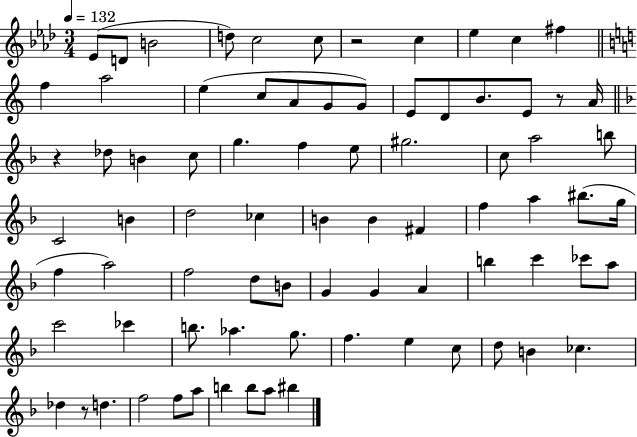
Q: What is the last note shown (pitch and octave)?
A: B#5